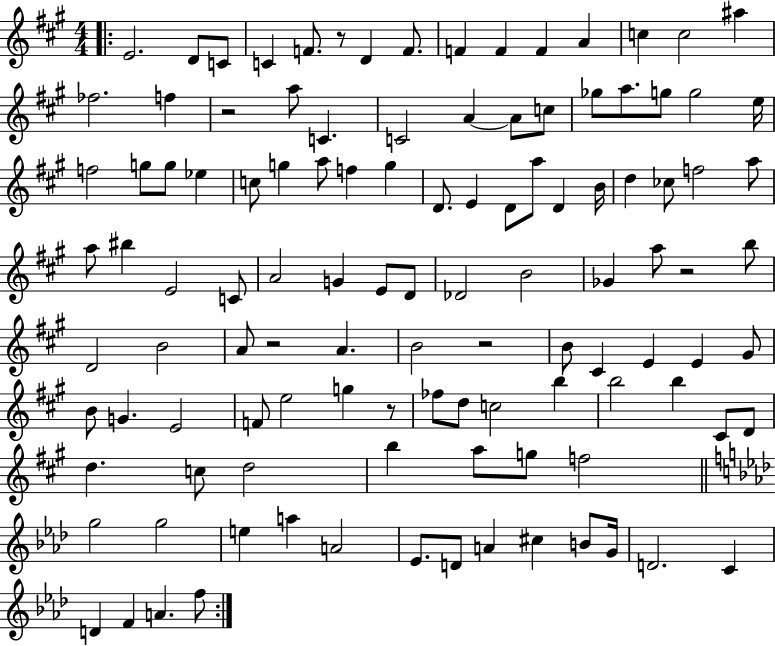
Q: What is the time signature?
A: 4/4